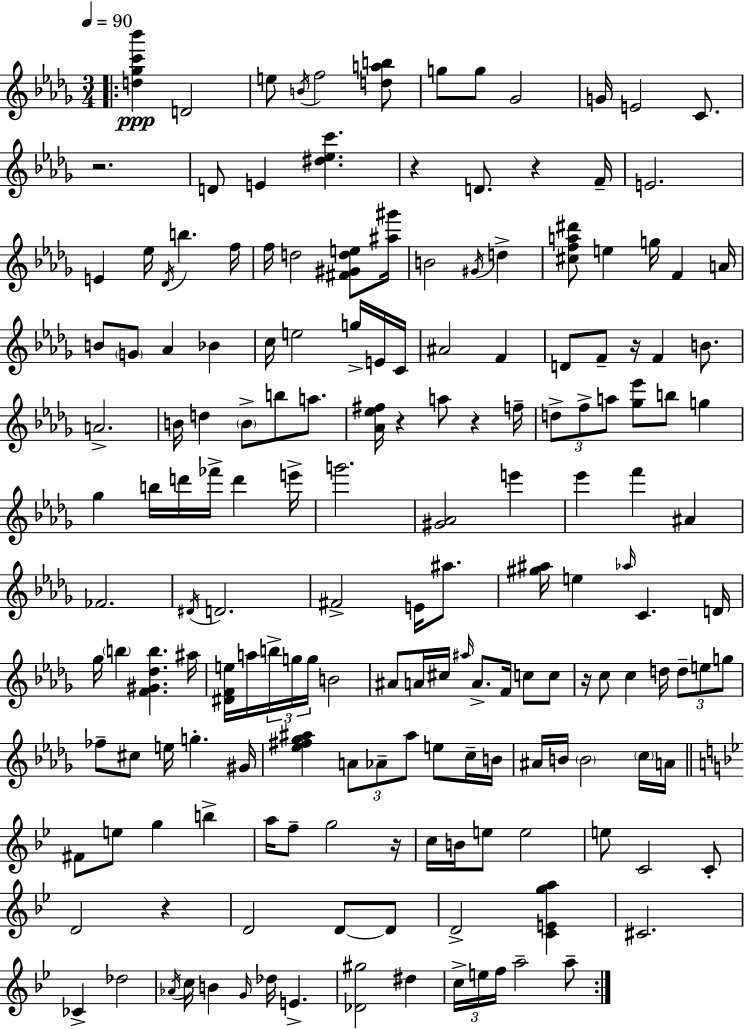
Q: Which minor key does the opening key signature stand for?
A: Bb minor